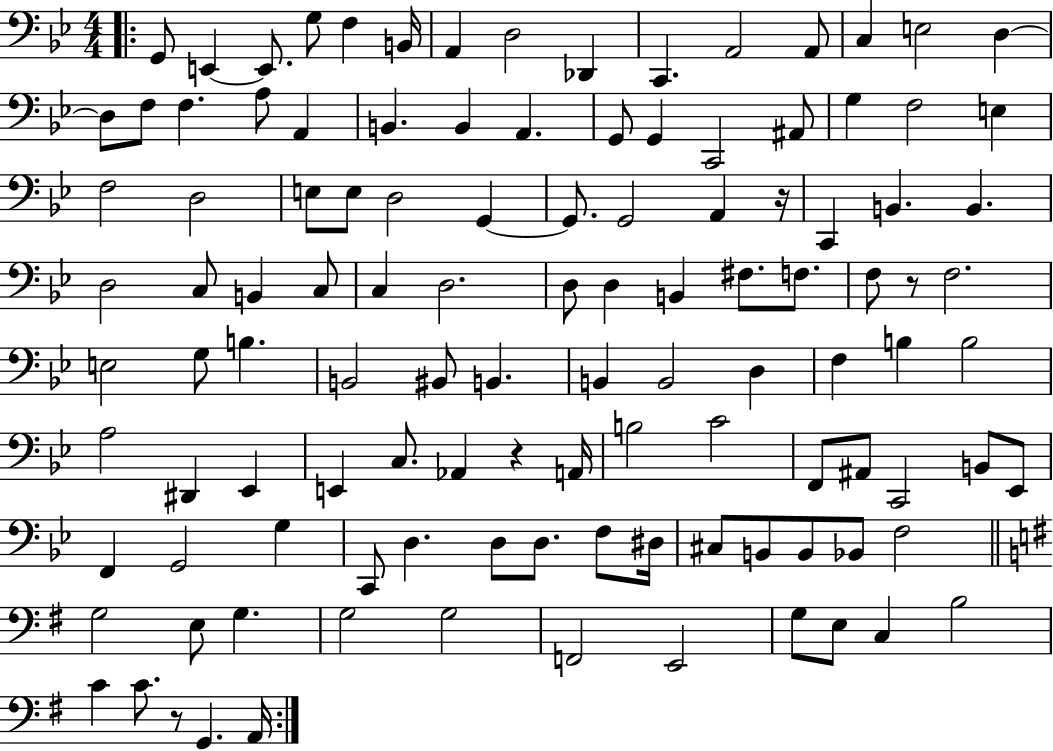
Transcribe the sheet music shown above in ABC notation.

X:1
T:
M:4/4
L:1/8
K:Bb clef=bass
|: G,, =E,,2- =E,,3/2 G, F,2 =B,,/2 | A,,2 D,4 _D,,2 | C,,3 A,,4 A,, | C,2 =E,4 D,2- |
D, F, F,3 A, A,,2 | =B,,3 =B,,2 A,,3 | G,, G,,2 C,,4 ^A,, | G,2 F,4 =E,2 |
F,4 D,4 | =E, =E, D,4 G,,2- | G,,3/2 G,,4 A,,2 z/2 | C,,2 =B,,3 =B,,3 |
D,4 C, =B,,2 C, | C,2 D,6 | D, D,2 =B,,2 ^F,3/2 =F,3/2 | F, z F,6 |
=E,4 G, =B,3 | =B,,4 ^B,, =B,,3 | =B,,2 =B,,4 D,2 | F,2 =B,2 =B,4 |
A,4 ^D,,2 E,,2 | =E,,2 C,3/2 _A,,2 z2 =A,,/2 | =B,4 C4 | F,, ^A,, C,,4 =B,, E,, |
F,,2 G,,4 G,2 | C,, D,3 D, D,3/2 F, ^D,/2 | ^C, =B,, =B,, _B,, F,4 ||
K:Em clef=bass
G,4 E, G,3 | G,4 G,4 | =F,,4 E,,4 | G, E, C,2 B,4 |
C2 C3/2 z G,,3 A,,/2 :|